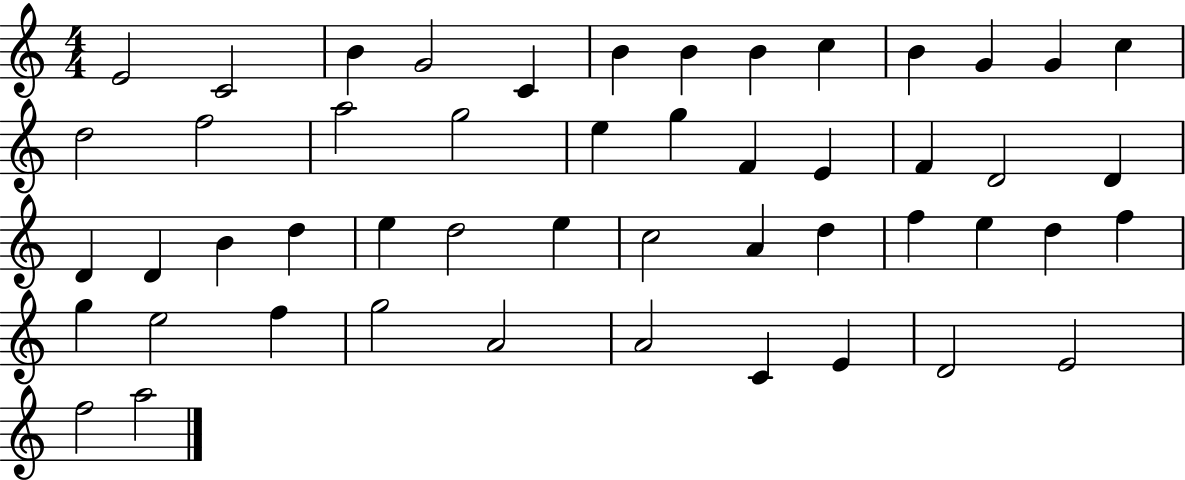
X:1
T:
M:4/4
L:1/8
K:C
E4 C4 | B2 G4 C2 | B2 B2 B2 c2 | B2 G2 G2 c2 |
d4 f4 | a4 g4 | e2 g2 F2 E2 | F2 D4 D2 |
D2 D2 B2 d2 | e2 d4 e2 | c4 A2 d2 | f2 e2 d2 f2 |
g2 e4 f2 | g4 A4 | A4 C2 E2 | D4 E4 |
f4 a4 |]